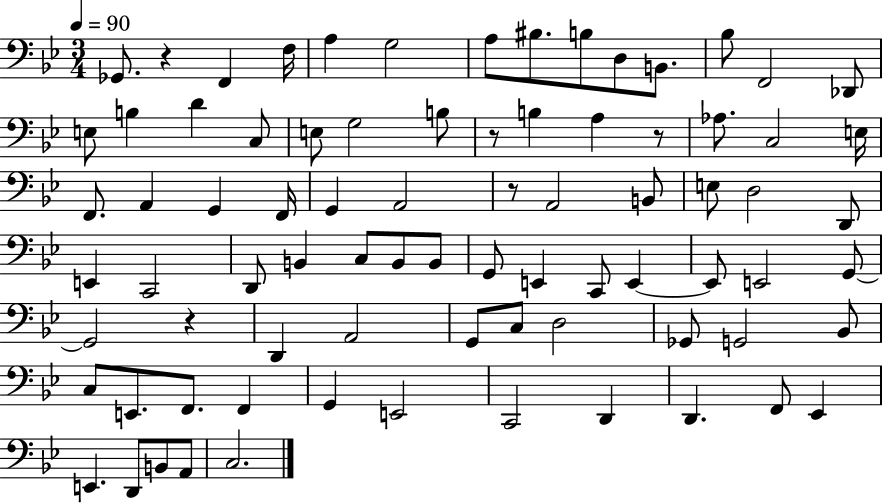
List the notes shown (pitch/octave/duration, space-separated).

Gb2/e. R/q F2/q F3/s A3/q G3/h A3/e B#3/e. B3/e D3/e B2/e. Bb3/e F2/h Db2/e E3/e B3/q D4/q C3/e E3/e G3/h B3/e R/e B3/q A3/q R/e Ab3/e. C3/h E3/s F2/e. A2/q G2/q F2/s G2/q A2/h R/e A2/h B2/e E3/e D3/h D2/e E2/q C2/h D2/e B2/q C3/e B2/e B2/e G2/e E2/q C2/e E2/q E2/e E2/h G2/e G2/h R/q D2/q A2/h G2/e C3/e D3/h Gb2/e G2/h Bb2/e C3/e E2/e. F2/e. F2/q G2/q E2/h C2/h D2/q D2/q. F2/e Eb2/q E2/q. D2/e B2/e A2/e C3/h.